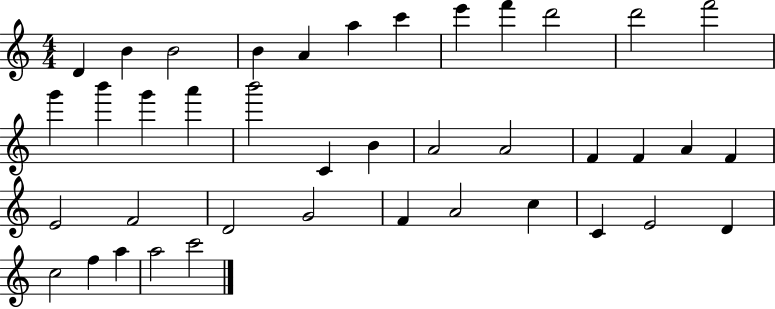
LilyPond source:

{
  \clef treble
  \numericTimeSignature
  \time 4/4
  \key c \major
  d'4 b'4 b'2 | b'4 a'4 a''4 c'''4 | e'''4 f'''4 d'''2 | d'''2 f'''2 | \break g'''4 b'''4 g'''4 a'''4 | b'''2 c'4 b'4 | a'2 a'2 | f'4 f'4 a'4 f'4 | \break e'2 f'2 | d'2 g'2 | f'4 a'2 c''4 | c'4 e'2 d'4 | \break c''2 f''4 a''4 | a''2 c'''2 | \bar "|."
}